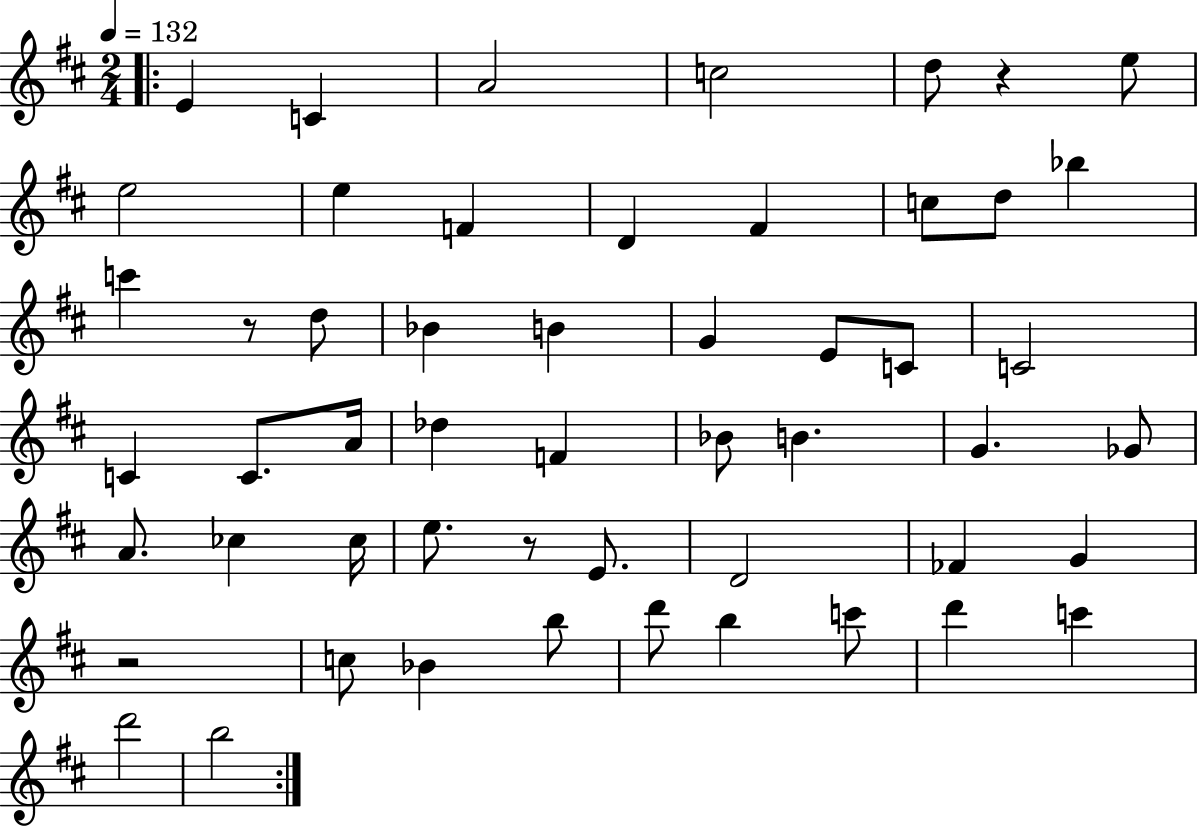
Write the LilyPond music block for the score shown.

{
  \clef treble
  \numericTimeSignature
  \time 2/4
  \key d \major
  \tempo 4 = 132
  \repeat volta 2 { \bar ".|:" e'4 c'4 | a'2 | c''2 | d''8 r4 e''8 | \break e''2 | e''4 f'4 | d'4 fis'4 | c''8 d''8 bes''4 | \break c'''4 r8 d''8 | bes'4 b'4 | g'4 e'8 c'8 | c'2 | \break c'4 c'8. a'16 | des''4 f'4 | bes'8 b'4. | g'4. ges'8 | \break a'8. ces''4 ces''16 | e''8. r8 e'8. | d'2 | fes'4 g'4 | \break r2 | c''8 bes'4 b''8 | d'''8 b''4 c'''8 | d'''4 c'''4 | \break d'''2 | b''2 | }
}